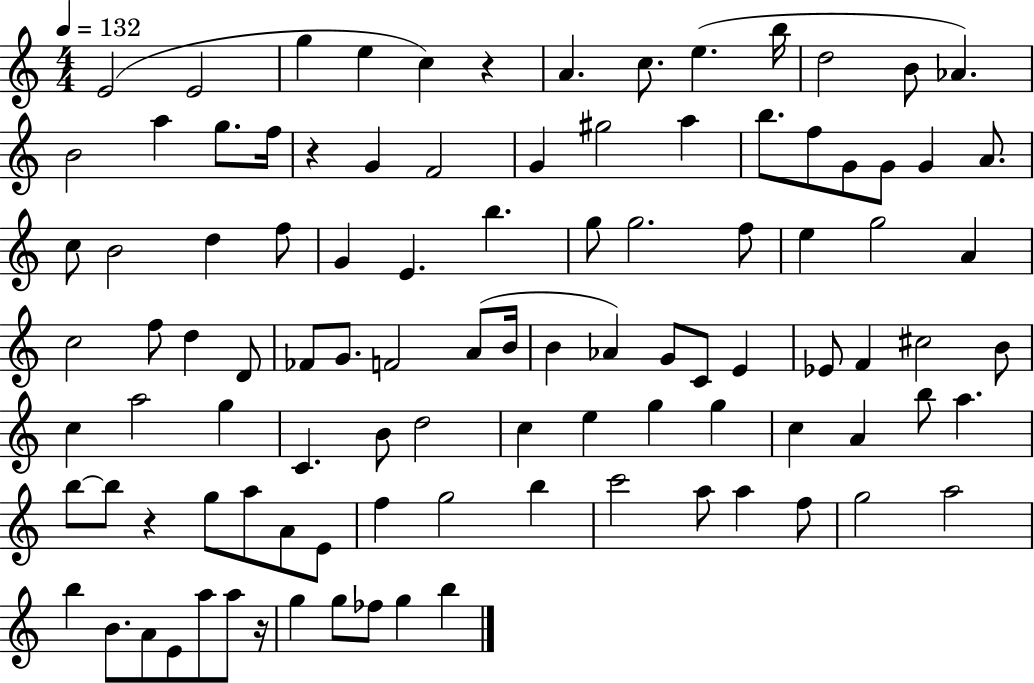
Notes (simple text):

E4/h E4/h G5/q E5/q C5/q R/q A4/q. C5/e. E5/q. B5/s D5/h B4/e Ab4/q. B4/h A5/q G5/e. F5/s R/q G4/q F4/h G4/q G#5/h A5/q B5/e. F5/e G4/e G4/e G4/q A4/e. C5/e B4/h D5/q F5/e G4/q E4/q. B5/q. G5/e G5/h. F5/e E5/q G5/h A4/q C5/h F5/e D5/q D4/e Fb4/e G4/e. F4/h A4/e B4/s B4/q Ab4/q G4/e C4/e E4/q Eb4/e F4/q C#5/h B4/e C5/q A5/h G5/q C4/q. B4/e D5/h C5/q E5/q G5/q G5/q C5/q A4/q B5/e A5/q. B5/e B5/e R/q G5/e A5/e A4/e E4/e F5/q G5/h B5/q C6/h A5/e A5/q F5/e G5/h A5/h B5/q B4/e. A4/e E4/e A5/e A5/e R/s G5/q G5/e Fb5/e G5/q B5/q